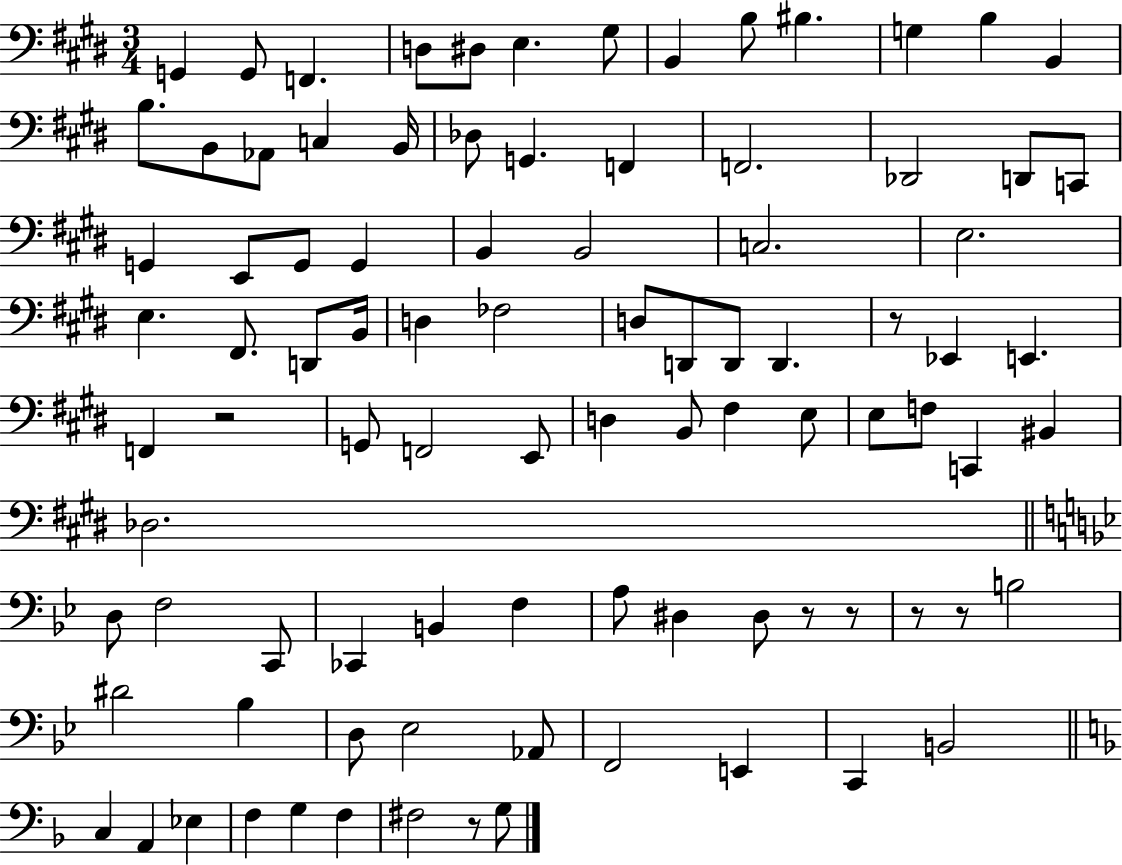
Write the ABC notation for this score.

X:1
T:
M:3/4
L:1/8
K:E clef=bass
=G,,2 =G,, =F,,3 | =D, ^D, E,3 G, | B,,2 B, ^B,3 | =G,2 B,2 B,,2 |
B,3/2 B,, _A,, =C,2 B,,/2 | _D, =G,,3 =F,,2 | =F,,6 | _D,,4 =D,, =C,, |
=G,,2 E,, =G,, =G,,2 | B,,2 B,,4 | =C,6 | E,6 |
E,3 F,,3/2 =D,, B,,/2 | =D,2 _F,4 | =D, =D,, =D,, =D,,3 | z _E,,2 =E,,3 |
=F,,2 z4 | =G,, =F,,4 E,, | =D,2 B,, F,2 E, | E, =F, =C,,2 ^B,,2 |
_D,6 ||
K:Bb clef=bass
D, F,4 C,, | _C,,2 =B,,2 F,2 | A, ^D,2 ^D, z z | z z =B,4 |
^D4 B,2 | D, E,4 _A,, | F,,4 =E,,2 | C,,2 =B,,4 ||
K:Dm clef=bass
C,2 A,,2 _E,2 | F,2 G,2 F,2 | ^F,4 z G, |]